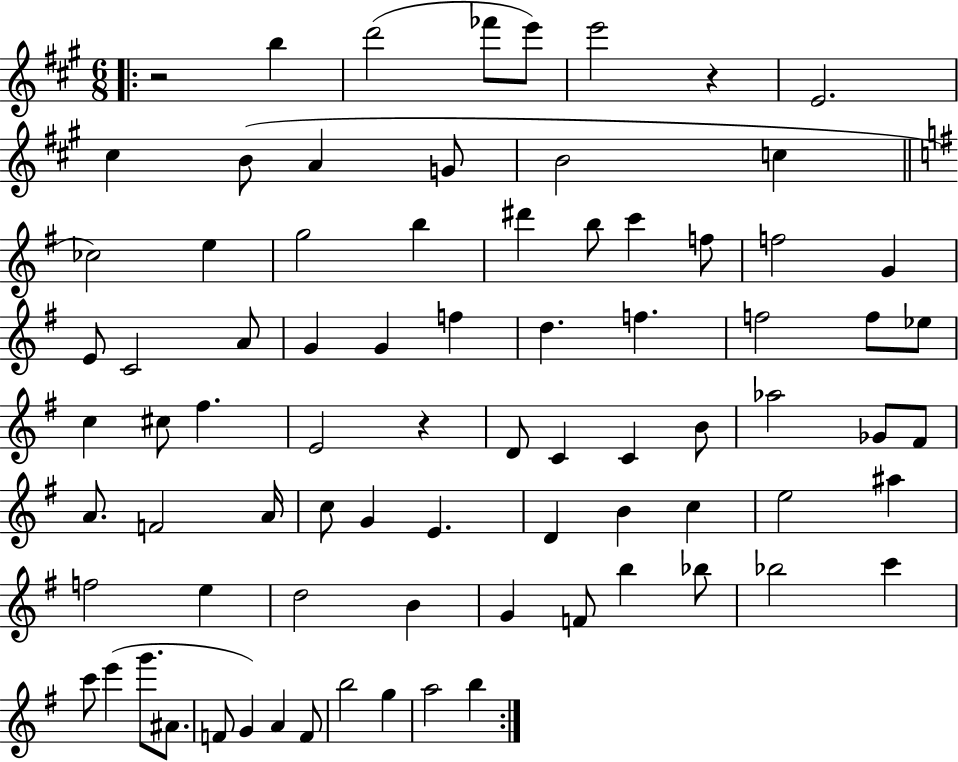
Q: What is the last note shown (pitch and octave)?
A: B5